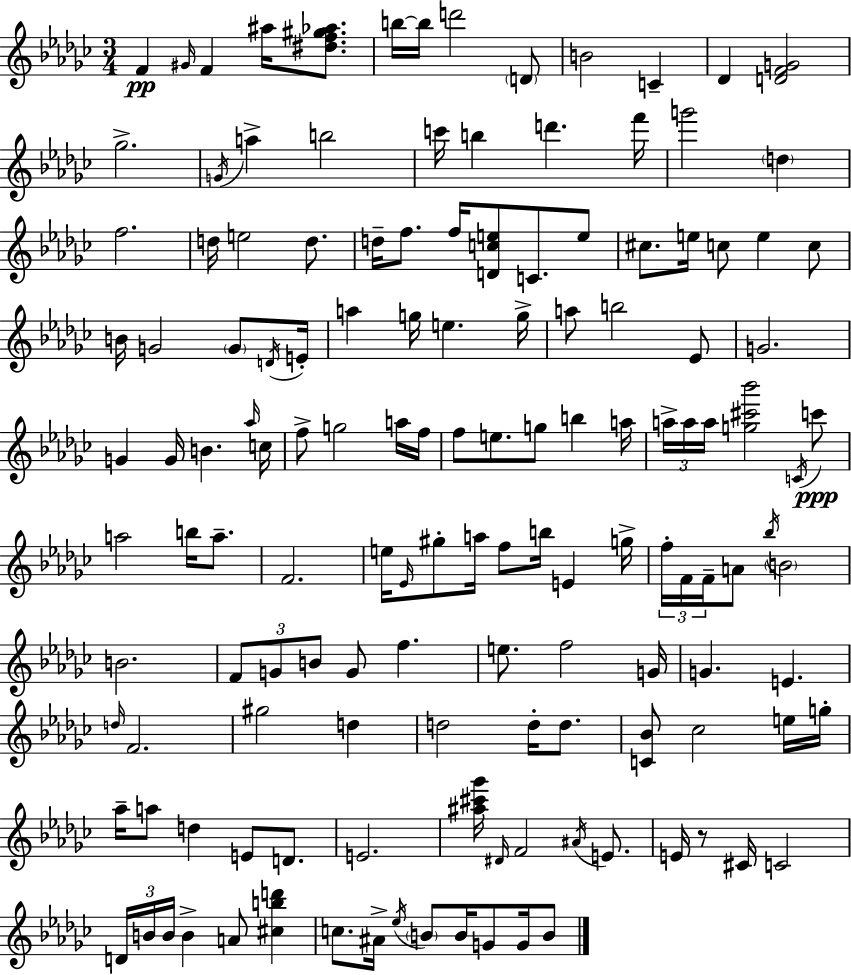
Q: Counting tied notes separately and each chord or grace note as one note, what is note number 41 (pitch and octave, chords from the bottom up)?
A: G4